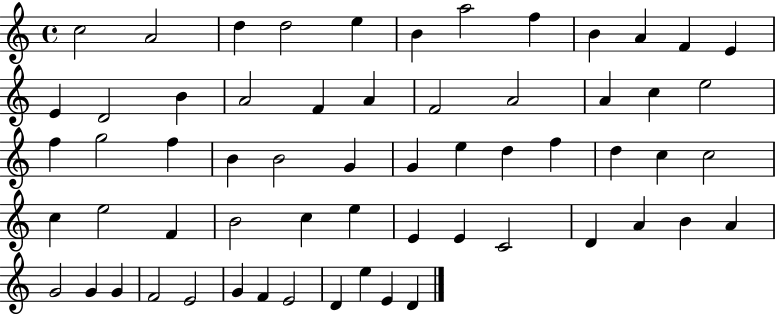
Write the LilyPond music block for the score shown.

{
  \clef treble
  \time 4/4
  \defaultTimeSignature
  \key c \major
  c''2 a'2 | d''4 d''2 e''4 | b'4 a''2 f''4 | b'4 a'4 f'4 e'4 | \break e'4 d'2 b'4 | a'2 f'4 a'4 | f'2 a'2 | a'4 c''4 e''2 | \break f''4 g''2 f''4 | b'4 b'2 g'4 | g'4 e''4 d''4 f''4 | d''4 c''4 c''2 | \break c''4 e''2 f'4 | b'2 c''4 e''4 | e'4 e'4 c'2 | d'4 a'4 b'4 a'4 | \break g'2 g'4 g'4 | f'2 e'2 | g'4 f'4 e'2 | d'4 e''4 e'4 d'4 | \break \bar "|."
}